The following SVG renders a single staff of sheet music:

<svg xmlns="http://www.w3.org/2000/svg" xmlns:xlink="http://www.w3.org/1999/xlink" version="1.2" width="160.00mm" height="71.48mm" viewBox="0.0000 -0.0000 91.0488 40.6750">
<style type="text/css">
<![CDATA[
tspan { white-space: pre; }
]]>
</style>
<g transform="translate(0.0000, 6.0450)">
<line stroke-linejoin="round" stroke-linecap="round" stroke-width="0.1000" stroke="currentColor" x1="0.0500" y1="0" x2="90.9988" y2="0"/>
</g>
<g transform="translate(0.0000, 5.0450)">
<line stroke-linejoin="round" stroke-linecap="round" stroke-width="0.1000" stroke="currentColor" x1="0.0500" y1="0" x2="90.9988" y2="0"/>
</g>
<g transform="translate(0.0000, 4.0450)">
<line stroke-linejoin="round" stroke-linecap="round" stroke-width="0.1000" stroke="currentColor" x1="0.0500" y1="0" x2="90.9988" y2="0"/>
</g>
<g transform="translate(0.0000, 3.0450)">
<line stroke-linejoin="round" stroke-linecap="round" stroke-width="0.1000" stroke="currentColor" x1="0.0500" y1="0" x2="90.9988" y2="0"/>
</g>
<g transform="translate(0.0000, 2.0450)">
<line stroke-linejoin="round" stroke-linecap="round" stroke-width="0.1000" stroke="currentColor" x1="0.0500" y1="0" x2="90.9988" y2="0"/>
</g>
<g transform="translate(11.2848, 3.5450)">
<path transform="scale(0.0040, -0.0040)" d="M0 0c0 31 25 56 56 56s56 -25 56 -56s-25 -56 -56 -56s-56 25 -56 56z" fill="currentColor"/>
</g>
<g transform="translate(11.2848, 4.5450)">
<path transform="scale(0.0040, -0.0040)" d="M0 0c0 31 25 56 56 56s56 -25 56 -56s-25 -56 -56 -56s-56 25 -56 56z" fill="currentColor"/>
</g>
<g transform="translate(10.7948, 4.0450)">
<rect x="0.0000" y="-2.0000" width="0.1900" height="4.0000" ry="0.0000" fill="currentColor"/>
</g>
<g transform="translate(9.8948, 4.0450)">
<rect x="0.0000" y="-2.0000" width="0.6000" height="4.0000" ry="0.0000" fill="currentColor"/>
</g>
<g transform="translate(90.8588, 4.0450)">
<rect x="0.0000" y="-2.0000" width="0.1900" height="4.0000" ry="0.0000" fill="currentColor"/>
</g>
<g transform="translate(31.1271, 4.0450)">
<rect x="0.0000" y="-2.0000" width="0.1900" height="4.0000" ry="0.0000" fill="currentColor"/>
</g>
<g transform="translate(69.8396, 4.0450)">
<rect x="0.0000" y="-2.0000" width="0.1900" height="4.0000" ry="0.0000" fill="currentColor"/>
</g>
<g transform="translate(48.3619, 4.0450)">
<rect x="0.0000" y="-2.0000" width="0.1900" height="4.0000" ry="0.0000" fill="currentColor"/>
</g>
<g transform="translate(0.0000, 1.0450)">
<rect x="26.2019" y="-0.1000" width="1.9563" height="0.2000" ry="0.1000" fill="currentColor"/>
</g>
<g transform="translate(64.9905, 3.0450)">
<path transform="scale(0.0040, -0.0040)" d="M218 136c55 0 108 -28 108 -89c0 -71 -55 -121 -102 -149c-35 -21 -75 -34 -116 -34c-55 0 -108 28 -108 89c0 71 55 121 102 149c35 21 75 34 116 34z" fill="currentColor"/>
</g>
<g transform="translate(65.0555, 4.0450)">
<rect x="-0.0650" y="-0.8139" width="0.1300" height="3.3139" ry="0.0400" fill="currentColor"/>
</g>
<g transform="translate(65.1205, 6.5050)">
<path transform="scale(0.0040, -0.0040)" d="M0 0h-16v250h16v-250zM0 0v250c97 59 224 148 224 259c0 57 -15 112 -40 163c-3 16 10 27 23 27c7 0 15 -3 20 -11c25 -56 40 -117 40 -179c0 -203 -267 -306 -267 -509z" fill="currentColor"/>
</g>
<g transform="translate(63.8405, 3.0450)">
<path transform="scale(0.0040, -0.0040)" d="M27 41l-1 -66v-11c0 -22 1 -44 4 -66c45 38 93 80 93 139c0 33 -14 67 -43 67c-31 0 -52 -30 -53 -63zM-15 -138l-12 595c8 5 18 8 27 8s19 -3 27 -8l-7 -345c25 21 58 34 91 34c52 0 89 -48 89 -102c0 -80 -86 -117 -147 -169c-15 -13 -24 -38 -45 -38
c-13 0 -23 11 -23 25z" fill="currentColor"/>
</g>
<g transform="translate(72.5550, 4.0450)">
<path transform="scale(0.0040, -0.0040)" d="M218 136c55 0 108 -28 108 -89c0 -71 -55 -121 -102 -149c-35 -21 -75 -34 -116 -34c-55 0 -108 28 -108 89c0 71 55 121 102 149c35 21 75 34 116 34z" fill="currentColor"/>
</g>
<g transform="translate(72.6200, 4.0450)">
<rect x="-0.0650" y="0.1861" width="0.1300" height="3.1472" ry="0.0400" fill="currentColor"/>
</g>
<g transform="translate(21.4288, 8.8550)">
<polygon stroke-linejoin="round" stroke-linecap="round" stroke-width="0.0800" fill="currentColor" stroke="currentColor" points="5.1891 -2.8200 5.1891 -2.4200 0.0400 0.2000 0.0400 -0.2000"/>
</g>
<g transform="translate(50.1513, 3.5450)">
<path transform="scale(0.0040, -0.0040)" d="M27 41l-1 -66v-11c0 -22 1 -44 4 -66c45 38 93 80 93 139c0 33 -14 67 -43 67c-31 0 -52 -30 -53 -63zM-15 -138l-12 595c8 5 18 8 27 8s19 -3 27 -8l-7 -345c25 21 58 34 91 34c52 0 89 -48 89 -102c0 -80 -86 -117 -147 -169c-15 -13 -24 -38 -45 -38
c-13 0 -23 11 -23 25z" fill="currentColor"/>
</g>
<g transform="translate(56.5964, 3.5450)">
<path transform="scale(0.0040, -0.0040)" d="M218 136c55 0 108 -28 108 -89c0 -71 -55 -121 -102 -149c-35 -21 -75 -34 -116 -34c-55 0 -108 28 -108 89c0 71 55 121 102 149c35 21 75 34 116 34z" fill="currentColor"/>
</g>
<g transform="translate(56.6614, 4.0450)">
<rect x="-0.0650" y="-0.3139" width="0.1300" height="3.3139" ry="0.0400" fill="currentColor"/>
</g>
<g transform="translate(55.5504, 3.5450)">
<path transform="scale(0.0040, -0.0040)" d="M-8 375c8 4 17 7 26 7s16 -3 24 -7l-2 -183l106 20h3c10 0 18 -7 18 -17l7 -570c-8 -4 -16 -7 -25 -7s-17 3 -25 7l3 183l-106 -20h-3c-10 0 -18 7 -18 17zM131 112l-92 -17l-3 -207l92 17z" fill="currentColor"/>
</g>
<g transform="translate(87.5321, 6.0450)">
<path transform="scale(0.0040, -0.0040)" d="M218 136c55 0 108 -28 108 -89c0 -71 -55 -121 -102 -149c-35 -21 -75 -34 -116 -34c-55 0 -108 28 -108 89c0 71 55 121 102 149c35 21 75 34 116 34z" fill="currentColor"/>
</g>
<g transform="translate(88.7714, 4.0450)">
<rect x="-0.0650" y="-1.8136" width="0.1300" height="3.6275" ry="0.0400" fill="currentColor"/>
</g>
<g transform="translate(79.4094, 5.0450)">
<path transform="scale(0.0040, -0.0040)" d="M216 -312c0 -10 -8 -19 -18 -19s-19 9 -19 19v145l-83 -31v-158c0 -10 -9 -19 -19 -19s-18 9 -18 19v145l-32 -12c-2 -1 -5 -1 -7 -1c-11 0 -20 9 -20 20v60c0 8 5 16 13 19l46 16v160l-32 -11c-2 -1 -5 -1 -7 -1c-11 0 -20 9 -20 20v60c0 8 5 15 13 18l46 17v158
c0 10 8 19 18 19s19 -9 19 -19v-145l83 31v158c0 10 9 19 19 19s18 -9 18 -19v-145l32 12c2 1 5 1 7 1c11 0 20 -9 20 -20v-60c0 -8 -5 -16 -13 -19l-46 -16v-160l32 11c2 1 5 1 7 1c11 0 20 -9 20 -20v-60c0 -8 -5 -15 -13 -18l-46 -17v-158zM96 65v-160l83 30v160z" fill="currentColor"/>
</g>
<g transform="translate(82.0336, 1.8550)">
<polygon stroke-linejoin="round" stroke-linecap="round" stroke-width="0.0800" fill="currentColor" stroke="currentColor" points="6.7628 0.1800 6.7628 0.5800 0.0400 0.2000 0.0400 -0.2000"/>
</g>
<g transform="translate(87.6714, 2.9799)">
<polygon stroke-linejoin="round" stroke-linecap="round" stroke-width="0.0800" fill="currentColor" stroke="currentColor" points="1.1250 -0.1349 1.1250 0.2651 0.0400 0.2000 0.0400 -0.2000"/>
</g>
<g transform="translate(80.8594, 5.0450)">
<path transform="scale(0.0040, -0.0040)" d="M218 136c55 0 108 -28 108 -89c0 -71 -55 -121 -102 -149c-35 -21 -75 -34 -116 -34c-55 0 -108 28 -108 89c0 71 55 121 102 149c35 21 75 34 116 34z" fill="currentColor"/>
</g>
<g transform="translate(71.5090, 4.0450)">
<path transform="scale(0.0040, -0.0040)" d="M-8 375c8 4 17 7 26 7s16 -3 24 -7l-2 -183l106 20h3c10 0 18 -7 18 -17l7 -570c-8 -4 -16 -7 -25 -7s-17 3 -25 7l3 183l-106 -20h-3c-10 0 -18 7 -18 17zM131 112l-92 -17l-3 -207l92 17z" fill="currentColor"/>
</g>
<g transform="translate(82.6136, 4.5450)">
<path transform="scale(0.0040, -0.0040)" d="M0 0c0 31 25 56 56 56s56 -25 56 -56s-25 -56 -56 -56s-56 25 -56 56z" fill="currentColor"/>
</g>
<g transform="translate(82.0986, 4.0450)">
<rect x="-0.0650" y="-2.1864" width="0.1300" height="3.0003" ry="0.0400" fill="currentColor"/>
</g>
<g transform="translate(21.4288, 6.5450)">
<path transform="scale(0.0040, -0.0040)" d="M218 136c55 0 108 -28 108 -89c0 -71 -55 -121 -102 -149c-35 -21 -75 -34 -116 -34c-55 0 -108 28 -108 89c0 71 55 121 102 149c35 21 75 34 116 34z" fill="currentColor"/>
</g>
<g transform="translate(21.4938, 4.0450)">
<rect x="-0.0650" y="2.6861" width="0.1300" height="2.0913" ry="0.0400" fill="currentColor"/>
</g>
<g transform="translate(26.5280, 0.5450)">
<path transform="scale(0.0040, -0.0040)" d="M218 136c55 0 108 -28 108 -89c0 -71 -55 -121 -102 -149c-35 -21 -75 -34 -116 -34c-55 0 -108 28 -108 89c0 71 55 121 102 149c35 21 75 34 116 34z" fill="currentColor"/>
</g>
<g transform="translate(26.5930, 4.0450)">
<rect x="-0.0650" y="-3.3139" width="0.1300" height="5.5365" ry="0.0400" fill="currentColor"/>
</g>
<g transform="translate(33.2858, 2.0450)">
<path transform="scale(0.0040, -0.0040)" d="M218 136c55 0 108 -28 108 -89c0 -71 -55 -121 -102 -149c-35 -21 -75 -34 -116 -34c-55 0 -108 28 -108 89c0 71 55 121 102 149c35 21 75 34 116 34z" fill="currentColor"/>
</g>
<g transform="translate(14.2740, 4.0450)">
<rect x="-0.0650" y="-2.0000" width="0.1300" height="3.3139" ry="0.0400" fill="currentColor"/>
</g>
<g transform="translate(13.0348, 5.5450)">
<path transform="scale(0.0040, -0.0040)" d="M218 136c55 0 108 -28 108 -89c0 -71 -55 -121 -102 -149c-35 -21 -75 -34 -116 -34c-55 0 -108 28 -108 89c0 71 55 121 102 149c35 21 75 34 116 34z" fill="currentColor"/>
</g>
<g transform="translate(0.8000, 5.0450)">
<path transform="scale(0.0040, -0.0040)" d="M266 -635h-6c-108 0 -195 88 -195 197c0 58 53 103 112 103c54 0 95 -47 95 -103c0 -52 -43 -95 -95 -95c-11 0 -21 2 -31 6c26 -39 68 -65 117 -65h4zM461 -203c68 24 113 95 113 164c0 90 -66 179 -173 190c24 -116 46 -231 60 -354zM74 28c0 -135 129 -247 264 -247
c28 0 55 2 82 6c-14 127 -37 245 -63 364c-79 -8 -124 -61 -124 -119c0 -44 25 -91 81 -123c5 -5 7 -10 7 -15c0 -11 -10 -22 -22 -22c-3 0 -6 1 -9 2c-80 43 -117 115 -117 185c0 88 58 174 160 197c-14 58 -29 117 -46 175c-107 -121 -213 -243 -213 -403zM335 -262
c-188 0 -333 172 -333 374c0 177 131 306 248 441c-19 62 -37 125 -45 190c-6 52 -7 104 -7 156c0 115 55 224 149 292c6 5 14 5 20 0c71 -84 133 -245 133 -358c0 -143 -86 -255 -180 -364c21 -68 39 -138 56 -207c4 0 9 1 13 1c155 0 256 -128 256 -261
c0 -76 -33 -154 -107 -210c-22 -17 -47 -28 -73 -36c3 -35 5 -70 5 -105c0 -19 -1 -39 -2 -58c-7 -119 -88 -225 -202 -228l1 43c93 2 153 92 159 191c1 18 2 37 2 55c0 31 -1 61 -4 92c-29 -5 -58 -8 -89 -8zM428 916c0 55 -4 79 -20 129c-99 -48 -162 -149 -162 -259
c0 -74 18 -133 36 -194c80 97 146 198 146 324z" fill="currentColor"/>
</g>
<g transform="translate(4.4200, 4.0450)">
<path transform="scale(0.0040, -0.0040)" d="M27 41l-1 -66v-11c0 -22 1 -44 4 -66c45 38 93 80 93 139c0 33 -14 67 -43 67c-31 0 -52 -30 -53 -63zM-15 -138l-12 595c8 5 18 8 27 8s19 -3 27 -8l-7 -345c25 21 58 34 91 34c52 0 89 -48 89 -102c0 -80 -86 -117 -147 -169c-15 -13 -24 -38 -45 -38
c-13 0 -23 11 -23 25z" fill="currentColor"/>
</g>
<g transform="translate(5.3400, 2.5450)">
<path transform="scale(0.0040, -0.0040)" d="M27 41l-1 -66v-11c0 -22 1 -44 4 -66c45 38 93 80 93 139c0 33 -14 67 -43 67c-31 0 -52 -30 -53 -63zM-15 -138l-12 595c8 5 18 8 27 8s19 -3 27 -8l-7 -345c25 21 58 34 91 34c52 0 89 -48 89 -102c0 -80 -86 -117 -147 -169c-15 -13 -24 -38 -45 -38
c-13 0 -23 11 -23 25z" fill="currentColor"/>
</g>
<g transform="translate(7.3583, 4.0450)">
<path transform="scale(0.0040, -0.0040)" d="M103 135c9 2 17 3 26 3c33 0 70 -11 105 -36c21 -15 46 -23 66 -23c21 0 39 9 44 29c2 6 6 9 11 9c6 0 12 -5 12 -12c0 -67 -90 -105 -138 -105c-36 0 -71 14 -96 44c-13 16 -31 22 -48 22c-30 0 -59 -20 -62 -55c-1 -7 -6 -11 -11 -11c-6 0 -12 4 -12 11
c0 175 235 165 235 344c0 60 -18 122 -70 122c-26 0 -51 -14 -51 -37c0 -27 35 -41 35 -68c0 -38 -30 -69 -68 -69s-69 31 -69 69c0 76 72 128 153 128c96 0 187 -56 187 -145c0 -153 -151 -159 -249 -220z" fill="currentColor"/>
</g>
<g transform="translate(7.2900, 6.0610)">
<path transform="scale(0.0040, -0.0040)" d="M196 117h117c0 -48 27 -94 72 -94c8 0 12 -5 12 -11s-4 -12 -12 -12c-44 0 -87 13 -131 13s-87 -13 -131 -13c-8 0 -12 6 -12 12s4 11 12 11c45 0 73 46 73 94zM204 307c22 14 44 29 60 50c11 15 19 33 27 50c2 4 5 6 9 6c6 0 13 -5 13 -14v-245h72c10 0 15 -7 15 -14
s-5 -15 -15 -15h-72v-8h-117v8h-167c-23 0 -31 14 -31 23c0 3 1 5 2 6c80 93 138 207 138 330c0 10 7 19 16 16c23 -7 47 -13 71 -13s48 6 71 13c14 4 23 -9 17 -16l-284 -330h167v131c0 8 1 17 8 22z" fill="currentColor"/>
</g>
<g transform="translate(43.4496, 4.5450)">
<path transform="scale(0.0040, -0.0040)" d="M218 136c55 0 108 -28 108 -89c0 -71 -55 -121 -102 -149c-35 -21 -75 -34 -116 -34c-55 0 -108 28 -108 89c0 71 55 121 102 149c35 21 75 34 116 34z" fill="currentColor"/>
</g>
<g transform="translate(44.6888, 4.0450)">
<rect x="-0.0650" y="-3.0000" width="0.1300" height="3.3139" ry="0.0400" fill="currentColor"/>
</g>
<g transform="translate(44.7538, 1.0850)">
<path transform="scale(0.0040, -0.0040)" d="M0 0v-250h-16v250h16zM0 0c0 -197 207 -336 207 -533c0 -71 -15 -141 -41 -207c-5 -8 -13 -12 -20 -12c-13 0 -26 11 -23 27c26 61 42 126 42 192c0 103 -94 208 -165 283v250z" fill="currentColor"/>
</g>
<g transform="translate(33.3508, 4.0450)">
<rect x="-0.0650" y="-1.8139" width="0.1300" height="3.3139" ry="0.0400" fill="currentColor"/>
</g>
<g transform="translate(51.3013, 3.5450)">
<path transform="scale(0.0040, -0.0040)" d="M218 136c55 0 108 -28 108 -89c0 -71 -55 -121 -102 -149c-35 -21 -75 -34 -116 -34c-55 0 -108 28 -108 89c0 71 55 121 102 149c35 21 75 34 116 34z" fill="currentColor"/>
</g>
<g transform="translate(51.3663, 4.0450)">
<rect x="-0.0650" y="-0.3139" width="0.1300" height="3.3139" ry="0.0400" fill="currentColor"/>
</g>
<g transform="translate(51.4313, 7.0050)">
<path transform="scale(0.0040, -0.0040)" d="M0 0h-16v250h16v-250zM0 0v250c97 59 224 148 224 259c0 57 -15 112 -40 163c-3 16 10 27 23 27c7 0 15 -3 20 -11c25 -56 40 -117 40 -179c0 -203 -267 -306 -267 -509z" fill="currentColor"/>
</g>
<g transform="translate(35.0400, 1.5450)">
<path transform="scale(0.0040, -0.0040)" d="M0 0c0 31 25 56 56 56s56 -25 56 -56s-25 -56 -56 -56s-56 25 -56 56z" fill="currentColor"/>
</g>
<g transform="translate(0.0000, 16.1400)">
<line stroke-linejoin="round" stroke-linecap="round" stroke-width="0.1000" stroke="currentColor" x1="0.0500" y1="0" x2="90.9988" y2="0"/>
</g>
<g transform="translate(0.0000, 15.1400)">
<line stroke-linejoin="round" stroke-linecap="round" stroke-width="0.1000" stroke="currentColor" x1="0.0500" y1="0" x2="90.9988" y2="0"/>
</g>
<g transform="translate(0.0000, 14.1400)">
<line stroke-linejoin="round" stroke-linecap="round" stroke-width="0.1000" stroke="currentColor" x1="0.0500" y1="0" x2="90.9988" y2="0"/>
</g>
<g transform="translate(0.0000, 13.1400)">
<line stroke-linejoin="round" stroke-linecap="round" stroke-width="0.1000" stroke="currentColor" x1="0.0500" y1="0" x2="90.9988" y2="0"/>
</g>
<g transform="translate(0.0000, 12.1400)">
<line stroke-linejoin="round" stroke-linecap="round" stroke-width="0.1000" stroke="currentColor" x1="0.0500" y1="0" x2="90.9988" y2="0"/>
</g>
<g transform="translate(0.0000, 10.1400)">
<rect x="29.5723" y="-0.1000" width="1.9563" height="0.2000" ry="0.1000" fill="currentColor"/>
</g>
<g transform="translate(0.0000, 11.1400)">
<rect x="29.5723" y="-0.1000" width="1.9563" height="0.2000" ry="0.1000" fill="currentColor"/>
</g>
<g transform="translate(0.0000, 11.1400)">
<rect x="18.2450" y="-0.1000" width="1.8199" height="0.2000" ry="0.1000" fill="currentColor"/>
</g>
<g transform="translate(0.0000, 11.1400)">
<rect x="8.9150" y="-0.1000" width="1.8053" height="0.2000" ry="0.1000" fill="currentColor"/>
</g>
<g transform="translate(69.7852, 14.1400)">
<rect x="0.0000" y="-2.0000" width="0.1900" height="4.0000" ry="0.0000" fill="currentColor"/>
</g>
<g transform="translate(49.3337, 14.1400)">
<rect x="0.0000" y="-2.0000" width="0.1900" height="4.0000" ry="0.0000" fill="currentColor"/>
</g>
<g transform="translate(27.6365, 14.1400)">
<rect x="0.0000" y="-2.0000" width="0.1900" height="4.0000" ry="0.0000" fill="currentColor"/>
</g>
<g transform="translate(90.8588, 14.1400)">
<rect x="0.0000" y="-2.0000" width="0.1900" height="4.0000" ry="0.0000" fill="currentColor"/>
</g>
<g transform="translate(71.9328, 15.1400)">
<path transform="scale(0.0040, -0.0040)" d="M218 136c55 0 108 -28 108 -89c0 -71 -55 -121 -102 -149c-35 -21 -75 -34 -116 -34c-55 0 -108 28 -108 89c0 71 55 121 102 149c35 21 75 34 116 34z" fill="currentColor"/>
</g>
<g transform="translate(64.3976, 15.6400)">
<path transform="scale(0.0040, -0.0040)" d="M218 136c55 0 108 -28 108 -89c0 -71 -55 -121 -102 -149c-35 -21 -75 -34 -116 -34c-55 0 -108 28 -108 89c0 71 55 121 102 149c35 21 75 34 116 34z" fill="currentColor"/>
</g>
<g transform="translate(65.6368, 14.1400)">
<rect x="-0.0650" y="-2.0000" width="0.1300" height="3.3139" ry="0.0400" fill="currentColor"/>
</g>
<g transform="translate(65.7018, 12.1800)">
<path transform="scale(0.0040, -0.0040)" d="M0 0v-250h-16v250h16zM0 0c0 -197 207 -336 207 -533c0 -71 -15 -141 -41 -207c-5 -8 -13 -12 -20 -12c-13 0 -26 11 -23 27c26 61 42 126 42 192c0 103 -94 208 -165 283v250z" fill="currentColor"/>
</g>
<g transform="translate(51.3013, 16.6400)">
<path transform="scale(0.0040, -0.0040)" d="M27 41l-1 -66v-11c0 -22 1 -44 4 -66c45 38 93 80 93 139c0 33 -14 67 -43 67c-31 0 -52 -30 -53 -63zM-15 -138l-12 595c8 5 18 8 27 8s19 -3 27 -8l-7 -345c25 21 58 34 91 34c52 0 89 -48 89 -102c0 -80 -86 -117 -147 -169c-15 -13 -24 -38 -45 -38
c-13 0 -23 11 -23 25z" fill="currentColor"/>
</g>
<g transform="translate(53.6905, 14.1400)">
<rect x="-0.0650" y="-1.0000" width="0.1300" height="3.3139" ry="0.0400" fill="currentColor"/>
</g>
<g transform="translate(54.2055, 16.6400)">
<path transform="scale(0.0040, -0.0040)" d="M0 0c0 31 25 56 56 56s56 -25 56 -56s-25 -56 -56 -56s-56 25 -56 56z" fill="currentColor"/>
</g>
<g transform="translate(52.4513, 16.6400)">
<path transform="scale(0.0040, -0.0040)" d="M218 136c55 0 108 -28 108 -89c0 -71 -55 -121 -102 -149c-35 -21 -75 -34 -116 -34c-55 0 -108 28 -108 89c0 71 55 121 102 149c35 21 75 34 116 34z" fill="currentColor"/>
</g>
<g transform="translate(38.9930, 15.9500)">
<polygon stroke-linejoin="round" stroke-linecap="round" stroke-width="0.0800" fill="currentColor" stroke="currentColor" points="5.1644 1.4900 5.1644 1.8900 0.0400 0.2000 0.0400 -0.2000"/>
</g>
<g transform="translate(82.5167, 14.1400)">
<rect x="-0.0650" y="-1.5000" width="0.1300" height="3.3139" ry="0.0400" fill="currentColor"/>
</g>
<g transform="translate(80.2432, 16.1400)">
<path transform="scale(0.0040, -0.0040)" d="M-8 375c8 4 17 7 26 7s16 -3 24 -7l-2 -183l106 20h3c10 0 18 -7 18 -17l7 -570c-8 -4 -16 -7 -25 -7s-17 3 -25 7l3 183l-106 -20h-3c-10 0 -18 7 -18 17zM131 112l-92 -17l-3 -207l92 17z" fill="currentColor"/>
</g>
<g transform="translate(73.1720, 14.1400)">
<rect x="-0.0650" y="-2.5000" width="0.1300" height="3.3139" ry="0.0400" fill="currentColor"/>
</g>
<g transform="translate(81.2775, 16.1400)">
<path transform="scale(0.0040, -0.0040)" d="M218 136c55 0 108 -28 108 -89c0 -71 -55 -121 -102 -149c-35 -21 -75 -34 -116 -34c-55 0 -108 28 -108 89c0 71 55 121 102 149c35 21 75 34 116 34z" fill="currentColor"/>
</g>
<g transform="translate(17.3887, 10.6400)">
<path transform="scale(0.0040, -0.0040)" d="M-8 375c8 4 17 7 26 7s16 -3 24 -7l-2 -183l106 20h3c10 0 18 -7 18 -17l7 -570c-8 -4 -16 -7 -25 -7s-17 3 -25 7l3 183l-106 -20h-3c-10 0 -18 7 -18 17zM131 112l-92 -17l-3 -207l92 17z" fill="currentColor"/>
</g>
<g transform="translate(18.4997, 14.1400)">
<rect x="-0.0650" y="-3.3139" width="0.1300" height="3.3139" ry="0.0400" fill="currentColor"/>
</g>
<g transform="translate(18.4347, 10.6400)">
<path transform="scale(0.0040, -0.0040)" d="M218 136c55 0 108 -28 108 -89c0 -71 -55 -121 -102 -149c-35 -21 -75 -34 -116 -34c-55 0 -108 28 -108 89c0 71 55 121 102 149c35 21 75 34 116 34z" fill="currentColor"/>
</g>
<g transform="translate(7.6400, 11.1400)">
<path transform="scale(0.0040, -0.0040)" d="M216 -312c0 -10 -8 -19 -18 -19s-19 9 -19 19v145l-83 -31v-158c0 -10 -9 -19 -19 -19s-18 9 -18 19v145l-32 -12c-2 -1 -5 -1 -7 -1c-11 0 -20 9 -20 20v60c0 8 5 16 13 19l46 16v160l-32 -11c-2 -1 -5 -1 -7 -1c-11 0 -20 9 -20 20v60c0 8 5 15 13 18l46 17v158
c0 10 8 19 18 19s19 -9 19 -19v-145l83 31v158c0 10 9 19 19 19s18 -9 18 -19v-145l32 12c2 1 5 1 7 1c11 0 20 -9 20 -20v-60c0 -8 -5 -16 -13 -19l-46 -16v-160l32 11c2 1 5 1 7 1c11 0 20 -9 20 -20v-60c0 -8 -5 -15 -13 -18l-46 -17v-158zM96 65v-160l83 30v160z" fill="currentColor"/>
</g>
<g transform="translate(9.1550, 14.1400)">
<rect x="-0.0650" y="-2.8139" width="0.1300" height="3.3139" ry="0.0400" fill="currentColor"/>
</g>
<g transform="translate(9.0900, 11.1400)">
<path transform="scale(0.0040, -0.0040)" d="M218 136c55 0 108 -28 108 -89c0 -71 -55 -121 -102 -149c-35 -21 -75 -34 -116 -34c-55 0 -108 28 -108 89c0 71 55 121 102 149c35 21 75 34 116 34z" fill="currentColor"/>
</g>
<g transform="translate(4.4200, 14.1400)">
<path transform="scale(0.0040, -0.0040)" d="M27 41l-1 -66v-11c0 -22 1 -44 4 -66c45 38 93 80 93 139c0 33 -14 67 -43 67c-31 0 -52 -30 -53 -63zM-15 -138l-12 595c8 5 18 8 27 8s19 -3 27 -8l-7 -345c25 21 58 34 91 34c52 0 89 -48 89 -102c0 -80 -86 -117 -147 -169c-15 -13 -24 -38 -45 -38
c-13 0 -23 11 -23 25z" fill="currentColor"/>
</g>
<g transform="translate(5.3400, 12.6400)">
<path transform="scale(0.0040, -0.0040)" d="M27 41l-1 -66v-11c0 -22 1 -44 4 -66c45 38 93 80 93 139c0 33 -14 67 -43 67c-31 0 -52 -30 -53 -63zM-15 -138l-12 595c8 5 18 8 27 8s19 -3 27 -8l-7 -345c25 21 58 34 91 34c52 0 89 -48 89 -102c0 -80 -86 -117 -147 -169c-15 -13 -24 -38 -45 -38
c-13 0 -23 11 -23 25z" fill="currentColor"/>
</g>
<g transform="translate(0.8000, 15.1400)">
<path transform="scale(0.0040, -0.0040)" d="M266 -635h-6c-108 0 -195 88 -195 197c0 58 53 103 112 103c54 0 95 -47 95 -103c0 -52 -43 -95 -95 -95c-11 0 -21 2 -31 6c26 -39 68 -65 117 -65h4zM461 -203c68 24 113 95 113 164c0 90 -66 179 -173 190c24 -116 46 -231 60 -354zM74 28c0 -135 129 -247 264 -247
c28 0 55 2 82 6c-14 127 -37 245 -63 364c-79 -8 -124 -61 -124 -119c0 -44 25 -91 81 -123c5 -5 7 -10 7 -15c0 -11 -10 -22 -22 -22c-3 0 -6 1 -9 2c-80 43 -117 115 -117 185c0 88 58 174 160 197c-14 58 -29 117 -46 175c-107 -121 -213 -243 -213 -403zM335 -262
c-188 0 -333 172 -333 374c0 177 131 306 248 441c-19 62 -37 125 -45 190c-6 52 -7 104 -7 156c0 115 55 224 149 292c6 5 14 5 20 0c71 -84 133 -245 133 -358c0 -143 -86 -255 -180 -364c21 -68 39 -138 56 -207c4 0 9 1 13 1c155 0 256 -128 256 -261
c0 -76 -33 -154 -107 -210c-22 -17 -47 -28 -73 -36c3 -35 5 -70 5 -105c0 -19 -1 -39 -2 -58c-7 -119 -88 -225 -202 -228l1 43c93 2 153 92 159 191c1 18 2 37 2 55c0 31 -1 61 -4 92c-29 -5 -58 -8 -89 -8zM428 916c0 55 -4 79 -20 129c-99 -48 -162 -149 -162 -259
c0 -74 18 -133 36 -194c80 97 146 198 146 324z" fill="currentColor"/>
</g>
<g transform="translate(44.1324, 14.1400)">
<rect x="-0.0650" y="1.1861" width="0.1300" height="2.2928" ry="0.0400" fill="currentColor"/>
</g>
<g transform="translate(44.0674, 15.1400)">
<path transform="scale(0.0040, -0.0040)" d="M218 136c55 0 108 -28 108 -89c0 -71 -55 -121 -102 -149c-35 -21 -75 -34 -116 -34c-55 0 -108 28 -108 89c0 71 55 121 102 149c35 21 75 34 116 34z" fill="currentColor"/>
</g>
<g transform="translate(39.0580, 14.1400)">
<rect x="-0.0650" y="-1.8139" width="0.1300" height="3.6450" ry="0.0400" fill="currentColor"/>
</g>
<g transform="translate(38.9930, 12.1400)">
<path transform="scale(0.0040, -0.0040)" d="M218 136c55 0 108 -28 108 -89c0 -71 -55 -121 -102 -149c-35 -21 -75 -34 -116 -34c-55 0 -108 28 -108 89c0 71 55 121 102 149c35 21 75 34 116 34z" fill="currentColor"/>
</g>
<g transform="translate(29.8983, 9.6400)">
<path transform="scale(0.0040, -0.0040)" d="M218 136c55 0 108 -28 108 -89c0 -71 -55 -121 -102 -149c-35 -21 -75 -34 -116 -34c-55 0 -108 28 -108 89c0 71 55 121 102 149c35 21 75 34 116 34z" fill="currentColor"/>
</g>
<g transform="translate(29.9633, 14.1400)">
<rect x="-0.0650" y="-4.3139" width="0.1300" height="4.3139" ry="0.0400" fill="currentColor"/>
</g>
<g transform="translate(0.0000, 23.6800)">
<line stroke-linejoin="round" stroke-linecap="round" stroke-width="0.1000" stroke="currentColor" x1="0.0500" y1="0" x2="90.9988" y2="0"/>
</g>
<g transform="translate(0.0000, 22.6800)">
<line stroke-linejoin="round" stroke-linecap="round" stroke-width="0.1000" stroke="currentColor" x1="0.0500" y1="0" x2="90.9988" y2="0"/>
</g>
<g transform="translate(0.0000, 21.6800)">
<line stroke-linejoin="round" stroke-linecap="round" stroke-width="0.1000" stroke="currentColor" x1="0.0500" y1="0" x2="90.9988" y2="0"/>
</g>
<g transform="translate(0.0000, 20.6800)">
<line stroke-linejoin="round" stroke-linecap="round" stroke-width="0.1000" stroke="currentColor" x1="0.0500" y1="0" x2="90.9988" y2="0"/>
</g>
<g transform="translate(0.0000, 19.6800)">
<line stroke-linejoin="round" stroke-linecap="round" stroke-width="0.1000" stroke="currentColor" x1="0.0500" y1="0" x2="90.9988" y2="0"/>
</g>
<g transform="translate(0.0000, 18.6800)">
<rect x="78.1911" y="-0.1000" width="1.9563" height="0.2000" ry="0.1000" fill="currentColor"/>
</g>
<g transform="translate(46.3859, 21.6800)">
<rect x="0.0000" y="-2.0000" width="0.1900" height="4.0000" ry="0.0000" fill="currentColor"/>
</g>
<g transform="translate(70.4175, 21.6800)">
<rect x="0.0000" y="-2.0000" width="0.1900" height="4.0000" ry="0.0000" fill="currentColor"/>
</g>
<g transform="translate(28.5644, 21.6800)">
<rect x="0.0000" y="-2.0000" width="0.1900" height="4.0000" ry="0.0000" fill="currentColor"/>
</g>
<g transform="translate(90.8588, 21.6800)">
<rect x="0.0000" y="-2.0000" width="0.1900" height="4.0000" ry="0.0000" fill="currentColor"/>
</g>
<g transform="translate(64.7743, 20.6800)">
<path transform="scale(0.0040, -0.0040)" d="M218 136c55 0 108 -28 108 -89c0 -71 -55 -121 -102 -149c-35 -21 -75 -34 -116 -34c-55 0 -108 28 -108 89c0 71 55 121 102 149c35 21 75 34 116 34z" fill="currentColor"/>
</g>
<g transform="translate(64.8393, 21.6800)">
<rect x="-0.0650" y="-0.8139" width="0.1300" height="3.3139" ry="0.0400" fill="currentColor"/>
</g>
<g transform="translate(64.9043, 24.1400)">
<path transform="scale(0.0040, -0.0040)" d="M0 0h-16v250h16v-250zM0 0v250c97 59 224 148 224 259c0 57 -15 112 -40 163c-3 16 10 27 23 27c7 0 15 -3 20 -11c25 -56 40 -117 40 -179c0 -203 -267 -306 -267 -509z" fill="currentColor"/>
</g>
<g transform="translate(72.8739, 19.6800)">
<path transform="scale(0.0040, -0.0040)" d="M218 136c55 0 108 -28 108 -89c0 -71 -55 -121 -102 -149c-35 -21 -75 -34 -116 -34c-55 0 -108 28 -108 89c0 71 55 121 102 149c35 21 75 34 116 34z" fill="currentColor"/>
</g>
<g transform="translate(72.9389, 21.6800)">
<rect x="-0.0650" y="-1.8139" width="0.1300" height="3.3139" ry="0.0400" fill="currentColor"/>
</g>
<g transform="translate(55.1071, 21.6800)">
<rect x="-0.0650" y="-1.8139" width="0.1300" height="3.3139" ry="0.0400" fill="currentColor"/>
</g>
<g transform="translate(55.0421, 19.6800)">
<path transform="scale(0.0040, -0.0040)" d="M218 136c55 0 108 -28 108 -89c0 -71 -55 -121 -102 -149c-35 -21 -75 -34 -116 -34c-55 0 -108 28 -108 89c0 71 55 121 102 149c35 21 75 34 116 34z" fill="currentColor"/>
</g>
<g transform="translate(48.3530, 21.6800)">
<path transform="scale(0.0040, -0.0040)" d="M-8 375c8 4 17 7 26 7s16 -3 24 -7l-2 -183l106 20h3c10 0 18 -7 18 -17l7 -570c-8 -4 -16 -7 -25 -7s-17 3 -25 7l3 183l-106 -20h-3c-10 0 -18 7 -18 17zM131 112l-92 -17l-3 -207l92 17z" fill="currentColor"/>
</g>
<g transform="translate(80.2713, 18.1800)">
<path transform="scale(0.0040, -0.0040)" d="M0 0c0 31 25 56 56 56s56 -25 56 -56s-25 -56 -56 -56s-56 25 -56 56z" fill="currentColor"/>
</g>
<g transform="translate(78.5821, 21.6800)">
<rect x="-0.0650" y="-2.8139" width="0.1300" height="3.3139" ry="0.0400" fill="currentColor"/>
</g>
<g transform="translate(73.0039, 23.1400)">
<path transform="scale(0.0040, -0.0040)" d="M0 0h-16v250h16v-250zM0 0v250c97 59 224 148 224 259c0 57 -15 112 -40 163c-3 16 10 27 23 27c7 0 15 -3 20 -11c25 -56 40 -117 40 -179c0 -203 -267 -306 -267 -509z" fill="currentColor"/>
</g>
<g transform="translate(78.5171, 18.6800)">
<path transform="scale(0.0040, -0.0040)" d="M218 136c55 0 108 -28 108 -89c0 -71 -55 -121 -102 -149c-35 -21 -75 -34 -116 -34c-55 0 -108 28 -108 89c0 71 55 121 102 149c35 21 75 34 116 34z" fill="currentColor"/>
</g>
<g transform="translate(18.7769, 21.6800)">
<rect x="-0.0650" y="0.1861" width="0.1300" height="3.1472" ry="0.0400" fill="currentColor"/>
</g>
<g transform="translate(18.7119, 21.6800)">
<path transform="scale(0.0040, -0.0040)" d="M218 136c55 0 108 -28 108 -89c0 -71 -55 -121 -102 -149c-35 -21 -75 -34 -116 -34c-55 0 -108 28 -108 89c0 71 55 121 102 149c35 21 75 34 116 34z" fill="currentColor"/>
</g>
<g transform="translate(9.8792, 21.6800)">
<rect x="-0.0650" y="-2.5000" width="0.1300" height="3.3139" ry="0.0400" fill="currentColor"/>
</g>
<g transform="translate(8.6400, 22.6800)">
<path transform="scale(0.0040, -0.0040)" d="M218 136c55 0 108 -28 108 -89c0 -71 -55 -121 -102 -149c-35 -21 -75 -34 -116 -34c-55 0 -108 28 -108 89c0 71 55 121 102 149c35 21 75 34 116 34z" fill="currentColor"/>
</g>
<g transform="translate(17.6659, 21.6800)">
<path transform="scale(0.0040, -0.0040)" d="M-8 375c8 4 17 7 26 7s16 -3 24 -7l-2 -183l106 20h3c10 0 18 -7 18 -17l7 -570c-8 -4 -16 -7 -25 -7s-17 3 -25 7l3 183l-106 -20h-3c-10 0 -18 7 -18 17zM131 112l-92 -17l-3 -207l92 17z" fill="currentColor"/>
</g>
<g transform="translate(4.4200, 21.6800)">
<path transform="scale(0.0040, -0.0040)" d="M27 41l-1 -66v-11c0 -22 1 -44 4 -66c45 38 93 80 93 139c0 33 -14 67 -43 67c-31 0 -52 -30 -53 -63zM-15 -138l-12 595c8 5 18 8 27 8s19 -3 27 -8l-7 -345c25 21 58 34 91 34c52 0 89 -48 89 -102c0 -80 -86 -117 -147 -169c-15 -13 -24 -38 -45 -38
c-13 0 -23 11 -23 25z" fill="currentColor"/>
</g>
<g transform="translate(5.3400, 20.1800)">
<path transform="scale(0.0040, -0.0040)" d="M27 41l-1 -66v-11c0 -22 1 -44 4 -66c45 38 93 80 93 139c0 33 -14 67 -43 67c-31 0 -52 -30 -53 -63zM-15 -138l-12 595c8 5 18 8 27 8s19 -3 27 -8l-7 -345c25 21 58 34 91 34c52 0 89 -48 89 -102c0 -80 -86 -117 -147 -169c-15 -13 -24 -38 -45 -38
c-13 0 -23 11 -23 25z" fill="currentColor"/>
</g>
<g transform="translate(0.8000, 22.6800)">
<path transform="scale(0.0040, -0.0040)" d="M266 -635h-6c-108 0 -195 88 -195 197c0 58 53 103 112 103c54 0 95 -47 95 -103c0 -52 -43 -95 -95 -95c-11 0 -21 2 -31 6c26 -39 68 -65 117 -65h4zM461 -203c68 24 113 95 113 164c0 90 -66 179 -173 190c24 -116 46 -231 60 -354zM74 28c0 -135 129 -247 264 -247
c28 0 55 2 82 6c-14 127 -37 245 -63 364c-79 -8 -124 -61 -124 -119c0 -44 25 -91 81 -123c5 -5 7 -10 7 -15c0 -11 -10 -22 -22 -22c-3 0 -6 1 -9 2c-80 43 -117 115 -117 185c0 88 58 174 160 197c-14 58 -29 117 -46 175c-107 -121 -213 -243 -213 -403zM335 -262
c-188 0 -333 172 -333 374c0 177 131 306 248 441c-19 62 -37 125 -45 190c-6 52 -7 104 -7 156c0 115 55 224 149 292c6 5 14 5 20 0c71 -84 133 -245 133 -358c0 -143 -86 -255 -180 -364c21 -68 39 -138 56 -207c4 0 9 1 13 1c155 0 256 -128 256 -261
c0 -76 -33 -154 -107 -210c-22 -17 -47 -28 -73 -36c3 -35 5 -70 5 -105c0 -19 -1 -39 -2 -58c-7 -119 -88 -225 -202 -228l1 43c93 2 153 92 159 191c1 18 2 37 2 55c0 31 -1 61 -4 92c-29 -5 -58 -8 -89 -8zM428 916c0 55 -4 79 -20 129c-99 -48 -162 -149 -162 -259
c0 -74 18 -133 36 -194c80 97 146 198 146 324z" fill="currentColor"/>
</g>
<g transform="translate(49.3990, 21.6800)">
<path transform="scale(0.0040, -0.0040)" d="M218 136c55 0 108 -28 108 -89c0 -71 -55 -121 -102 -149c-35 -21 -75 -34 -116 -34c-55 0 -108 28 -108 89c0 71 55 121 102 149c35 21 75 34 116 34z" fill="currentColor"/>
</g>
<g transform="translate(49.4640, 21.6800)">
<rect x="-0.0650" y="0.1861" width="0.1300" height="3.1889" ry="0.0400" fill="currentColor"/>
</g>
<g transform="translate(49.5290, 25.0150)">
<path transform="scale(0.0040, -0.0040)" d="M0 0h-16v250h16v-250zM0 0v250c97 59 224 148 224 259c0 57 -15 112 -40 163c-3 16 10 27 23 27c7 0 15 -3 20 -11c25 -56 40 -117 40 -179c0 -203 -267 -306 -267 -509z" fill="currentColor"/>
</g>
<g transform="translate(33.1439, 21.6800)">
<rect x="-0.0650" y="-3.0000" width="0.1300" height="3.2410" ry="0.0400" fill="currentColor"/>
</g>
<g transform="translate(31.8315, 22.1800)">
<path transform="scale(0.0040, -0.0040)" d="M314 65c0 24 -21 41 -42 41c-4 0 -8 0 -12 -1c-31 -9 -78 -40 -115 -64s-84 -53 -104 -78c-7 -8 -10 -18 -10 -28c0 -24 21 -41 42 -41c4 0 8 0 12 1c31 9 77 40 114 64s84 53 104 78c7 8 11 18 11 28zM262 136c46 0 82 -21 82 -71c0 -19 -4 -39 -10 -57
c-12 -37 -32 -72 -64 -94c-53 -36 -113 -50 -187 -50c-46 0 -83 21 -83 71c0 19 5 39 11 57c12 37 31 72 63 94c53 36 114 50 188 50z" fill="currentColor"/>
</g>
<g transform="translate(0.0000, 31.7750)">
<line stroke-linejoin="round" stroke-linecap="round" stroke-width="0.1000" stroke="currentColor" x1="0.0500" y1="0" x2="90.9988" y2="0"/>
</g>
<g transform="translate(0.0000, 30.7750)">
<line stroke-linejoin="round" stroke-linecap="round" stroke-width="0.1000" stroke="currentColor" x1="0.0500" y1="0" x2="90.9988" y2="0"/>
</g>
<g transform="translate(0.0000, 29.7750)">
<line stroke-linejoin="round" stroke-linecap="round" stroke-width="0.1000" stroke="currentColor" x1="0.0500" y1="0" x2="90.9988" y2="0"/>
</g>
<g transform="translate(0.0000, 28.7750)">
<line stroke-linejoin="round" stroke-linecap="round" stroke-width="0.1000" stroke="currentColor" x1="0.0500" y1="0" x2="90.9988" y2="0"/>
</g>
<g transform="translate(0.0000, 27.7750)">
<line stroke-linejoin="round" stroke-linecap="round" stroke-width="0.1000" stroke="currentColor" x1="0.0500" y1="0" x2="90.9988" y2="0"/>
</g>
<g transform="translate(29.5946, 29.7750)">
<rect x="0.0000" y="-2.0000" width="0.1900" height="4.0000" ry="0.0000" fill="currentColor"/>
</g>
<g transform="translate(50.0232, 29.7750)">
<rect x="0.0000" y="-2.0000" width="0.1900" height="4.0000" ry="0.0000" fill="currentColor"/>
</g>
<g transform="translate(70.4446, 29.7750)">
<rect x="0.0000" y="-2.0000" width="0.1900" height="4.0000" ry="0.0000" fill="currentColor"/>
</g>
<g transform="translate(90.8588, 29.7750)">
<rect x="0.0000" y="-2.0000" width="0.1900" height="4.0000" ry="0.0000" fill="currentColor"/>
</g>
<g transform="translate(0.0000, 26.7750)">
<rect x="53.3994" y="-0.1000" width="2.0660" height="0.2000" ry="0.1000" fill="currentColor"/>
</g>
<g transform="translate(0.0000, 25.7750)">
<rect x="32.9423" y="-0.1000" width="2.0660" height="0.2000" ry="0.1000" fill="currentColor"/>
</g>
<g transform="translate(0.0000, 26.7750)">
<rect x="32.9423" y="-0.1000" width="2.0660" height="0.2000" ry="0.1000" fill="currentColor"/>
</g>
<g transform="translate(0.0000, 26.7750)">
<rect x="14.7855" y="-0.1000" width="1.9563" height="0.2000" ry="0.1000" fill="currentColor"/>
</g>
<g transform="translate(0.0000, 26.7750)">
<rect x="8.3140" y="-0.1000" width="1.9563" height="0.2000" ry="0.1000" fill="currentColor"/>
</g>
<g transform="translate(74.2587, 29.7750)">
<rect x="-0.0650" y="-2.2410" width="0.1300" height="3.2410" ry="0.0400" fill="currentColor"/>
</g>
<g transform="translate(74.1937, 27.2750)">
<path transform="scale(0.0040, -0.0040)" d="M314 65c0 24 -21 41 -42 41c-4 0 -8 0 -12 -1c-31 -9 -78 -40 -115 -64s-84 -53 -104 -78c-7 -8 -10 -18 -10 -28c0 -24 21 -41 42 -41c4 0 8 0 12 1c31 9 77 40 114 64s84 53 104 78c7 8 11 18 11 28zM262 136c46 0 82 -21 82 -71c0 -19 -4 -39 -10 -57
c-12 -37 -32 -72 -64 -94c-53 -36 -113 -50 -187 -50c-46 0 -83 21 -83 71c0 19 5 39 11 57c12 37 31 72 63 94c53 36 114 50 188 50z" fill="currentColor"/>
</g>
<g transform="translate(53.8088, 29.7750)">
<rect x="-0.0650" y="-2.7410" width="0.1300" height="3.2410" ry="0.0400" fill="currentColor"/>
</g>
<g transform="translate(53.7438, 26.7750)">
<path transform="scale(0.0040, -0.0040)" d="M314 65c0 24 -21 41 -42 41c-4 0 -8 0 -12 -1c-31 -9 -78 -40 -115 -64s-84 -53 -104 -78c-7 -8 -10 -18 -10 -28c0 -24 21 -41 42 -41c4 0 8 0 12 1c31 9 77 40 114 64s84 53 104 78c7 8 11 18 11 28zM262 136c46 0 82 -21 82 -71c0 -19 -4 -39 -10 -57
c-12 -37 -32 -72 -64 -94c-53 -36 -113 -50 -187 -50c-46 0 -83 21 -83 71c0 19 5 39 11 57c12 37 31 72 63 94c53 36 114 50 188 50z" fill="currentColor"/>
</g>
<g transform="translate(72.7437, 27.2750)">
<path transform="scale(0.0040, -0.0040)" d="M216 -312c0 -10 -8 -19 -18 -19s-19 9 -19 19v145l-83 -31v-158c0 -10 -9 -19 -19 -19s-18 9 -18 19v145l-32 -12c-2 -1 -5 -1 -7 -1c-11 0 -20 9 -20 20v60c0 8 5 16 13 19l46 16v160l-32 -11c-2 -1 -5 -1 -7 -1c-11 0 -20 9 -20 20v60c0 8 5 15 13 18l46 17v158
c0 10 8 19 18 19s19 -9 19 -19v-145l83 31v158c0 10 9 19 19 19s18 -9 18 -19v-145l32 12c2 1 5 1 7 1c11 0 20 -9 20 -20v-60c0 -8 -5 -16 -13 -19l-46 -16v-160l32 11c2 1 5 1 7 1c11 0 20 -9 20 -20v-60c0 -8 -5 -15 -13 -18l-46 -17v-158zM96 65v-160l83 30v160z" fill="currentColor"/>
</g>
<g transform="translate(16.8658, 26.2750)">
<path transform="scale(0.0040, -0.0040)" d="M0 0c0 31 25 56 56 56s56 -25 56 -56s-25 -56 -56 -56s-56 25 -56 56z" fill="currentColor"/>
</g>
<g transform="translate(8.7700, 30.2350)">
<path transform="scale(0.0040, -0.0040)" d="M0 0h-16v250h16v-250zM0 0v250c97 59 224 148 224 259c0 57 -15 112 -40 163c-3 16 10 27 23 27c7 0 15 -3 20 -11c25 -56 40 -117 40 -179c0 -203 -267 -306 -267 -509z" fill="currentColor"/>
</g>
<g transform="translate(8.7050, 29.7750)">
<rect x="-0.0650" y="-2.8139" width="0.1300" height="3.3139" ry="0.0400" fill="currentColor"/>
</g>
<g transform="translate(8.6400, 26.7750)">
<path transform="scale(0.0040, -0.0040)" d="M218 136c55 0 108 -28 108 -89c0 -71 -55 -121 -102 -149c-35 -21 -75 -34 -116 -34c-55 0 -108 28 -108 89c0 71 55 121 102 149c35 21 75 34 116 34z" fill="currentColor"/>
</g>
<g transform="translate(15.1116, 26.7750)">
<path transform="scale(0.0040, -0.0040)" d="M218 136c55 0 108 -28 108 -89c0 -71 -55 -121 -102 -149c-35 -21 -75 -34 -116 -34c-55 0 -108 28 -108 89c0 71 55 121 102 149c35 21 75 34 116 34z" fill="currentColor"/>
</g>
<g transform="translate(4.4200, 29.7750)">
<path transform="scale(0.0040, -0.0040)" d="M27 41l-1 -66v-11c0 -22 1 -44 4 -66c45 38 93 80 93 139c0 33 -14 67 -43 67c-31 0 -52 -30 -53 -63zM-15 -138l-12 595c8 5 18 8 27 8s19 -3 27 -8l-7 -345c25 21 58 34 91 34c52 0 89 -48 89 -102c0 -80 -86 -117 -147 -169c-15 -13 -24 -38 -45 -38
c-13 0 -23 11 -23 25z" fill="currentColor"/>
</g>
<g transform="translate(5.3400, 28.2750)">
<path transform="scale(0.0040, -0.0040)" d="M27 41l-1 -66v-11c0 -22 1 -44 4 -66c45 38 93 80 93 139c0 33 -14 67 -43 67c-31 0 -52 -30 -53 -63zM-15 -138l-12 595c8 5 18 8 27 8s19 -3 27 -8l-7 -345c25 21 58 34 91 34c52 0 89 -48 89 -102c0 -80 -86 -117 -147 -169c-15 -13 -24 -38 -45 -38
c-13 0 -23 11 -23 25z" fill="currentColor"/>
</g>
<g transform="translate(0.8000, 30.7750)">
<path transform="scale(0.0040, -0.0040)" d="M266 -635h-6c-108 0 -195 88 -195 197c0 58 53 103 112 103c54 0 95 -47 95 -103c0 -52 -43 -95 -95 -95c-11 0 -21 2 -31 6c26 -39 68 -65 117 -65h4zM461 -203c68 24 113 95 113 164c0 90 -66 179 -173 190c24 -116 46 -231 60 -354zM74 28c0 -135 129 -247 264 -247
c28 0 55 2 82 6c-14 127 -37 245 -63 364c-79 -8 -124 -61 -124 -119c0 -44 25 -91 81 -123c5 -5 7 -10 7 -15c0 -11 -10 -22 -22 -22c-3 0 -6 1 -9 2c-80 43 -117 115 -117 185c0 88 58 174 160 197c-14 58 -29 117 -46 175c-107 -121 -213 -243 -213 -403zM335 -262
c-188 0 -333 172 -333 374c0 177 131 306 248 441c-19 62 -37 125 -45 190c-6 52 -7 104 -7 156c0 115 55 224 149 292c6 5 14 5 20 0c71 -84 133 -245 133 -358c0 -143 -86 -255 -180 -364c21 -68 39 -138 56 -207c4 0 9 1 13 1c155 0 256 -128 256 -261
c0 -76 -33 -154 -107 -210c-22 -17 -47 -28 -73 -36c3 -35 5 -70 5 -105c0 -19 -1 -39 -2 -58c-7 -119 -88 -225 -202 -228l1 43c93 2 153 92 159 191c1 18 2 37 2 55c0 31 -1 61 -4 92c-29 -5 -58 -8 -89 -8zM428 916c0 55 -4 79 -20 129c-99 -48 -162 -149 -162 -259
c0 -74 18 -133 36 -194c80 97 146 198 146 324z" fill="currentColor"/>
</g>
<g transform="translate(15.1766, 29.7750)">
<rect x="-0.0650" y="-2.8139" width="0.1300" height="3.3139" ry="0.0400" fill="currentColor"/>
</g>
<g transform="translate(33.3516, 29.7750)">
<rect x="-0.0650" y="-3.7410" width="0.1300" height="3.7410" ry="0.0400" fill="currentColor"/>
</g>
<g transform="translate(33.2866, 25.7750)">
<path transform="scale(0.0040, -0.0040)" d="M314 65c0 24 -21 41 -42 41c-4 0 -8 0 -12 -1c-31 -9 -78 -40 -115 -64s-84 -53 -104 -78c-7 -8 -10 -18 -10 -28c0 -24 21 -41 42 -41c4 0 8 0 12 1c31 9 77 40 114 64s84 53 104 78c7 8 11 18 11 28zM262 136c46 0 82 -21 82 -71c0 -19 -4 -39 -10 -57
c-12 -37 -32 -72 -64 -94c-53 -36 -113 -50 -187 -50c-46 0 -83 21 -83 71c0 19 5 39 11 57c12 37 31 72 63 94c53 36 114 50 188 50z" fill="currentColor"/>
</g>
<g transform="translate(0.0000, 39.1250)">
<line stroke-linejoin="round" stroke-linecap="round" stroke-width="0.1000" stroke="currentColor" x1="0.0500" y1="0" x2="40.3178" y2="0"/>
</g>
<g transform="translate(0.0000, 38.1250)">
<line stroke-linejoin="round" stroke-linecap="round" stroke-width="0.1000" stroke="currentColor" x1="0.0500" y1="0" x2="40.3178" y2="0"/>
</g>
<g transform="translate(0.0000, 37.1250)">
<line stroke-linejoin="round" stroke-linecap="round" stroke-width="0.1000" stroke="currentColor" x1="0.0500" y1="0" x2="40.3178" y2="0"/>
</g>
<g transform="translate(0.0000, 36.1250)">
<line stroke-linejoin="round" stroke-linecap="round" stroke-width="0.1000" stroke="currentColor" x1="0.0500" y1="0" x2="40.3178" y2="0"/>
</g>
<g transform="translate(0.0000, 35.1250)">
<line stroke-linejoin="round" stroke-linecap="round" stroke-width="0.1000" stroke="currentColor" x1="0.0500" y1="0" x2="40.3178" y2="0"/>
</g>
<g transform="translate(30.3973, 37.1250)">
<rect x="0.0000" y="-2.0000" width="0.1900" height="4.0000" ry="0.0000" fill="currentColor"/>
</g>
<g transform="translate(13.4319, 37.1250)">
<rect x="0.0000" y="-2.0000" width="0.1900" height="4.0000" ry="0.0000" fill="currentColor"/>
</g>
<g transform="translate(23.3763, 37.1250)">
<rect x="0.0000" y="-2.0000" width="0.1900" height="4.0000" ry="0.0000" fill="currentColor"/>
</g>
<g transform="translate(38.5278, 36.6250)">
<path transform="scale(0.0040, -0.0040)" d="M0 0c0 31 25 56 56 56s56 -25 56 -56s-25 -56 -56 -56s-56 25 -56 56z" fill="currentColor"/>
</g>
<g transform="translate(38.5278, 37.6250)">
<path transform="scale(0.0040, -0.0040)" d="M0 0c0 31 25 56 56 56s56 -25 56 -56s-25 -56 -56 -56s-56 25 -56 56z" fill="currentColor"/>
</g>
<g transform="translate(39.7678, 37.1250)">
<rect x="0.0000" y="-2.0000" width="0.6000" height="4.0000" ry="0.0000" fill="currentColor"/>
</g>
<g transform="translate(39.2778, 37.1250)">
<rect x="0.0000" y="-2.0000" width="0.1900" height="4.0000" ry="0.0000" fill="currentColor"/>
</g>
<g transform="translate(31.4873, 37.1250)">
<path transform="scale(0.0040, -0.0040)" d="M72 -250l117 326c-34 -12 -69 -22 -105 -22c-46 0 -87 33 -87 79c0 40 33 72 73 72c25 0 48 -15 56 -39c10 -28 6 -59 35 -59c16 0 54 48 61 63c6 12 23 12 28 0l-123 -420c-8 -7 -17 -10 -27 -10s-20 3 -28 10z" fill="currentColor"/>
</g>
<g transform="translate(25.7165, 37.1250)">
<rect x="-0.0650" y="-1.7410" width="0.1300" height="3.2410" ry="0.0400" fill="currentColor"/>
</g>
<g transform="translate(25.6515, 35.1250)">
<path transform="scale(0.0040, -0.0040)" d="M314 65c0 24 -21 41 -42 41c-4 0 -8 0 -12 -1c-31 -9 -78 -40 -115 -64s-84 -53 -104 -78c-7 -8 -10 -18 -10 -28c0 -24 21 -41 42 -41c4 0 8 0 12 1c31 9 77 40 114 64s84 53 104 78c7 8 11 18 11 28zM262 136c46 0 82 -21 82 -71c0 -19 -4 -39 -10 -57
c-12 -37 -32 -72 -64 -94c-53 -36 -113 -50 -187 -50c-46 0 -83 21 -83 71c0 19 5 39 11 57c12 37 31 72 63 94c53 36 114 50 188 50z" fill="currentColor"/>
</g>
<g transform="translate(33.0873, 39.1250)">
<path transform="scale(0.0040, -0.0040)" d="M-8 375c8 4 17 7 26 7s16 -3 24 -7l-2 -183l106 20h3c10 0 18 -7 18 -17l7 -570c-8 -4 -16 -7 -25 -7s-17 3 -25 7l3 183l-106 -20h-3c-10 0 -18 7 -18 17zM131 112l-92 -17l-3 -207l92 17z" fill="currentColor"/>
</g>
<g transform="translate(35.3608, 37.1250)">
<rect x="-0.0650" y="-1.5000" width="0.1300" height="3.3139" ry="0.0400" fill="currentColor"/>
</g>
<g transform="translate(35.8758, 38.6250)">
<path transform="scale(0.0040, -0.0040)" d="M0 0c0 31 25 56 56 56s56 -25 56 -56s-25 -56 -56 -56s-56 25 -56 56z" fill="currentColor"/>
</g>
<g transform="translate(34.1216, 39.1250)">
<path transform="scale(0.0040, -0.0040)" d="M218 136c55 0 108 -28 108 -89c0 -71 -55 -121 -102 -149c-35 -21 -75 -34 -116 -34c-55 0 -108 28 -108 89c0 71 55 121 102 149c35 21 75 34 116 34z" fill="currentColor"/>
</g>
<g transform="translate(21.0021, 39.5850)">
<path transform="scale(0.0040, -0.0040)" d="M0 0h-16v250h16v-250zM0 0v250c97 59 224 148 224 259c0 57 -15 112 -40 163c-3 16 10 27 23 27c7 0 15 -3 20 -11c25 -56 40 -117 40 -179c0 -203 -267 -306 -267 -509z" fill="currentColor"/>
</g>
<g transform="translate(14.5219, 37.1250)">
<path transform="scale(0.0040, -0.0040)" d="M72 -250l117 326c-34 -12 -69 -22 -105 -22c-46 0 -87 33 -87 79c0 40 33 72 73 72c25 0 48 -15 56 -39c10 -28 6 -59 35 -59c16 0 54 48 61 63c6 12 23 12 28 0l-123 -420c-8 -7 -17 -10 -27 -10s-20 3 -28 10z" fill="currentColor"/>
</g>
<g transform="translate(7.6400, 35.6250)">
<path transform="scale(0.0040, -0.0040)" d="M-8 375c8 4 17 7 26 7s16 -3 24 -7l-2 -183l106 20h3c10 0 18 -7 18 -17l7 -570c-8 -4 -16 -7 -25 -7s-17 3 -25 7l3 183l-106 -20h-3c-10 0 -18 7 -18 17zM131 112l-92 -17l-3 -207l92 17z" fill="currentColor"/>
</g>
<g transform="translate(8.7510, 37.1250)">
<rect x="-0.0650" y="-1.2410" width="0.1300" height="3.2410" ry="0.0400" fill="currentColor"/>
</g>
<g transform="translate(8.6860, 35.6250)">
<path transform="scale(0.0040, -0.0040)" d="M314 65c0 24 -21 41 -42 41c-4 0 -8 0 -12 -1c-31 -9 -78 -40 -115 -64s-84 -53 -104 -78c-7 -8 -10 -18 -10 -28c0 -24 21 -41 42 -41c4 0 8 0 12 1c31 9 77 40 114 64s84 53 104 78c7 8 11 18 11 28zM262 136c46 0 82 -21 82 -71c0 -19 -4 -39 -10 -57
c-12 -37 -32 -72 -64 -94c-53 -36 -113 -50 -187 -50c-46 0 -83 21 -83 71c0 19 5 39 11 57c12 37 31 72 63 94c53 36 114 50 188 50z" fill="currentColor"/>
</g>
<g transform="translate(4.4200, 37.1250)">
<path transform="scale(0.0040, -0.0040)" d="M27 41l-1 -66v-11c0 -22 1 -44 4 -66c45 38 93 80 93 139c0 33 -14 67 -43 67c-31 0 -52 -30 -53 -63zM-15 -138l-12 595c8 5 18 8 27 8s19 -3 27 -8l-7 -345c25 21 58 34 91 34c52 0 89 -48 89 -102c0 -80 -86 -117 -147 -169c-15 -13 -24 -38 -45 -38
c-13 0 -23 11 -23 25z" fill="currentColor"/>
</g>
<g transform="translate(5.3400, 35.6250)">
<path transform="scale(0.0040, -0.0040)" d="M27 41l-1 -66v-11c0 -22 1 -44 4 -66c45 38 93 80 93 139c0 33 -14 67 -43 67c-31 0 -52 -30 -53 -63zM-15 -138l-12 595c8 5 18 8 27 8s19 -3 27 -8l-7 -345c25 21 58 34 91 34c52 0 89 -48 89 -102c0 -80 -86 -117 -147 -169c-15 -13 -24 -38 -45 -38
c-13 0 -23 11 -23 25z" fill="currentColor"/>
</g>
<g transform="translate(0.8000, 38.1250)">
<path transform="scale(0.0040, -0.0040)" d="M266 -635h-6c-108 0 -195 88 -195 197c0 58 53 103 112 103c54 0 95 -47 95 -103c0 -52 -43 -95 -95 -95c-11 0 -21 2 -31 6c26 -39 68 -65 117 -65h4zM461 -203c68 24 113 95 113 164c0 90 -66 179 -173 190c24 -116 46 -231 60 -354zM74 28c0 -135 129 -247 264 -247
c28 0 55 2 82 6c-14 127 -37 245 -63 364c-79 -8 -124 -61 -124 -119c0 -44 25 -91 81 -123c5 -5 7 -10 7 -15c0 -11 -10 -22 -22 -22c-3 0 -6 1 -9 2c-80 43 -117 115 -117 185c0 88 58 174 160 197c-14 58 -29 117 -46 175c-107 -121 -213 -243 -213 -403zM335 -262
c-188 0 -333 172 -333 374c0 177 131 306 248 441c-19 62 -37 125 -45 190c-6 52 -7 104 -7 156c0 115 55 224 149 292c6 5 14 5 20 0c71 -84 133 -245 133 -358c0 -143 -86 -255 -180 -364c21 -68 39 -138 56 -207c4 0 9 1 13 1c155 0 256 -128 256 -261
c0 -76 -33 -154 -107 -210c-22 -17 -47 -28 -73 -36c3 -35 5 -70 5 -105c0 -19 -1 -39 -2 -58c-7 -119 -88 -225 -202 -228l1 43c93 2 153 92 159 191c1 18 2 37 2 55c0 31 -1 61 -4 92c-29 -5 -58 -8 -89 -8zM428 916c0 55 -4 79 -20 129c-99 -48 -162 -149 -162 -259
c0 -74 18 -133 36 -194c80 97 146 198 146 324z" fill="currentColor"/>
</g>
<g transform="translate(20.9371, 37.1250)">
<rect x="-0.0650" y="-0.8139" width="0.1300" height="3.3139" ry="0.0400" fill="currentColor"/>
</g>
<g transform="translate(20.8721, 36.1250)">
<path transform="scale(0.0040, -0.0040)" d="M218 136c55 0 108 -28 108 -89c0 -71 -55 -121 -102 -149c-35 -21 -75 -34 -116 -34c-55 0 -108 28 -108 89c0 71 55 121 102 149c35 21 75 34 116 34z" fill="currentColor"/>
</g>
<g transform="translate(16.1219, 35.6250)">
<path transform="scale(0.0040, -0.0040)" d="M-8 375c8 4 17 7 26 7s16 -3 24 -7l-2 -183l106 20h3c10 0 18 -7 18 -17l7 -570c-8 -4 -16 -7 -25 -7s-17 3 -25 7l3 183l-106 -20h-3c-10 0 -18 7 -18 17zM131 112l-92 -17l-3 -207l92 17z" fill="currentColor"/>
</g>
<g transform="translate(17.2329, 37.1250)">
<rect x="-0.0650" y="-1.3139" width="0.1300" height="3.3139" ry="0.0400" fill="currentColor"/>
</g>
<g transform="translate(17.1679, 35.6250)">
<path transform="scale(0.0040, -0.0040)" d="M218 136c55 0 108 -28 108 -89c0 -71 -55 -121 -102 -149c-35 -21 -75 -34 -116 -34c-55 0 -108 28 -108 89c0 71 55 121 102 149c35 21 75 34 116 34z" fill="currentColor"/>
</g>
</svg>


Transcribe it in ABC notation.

X:1
T:
M:2/4
L:1/8
K:Bb
|: F2 D b | f3 A | _c =c2 _d | =B2 ^G3/2 E/2 |
^a2 =b2 | d'2 f G | _D3 F | G2 =E2 |
G2 =B2 | A4 | =B f2 d | f a3 |
a a3 | c'4 | a4 | ^g4 |
=e4 | z =e2 d | f4 | z =E3 :|